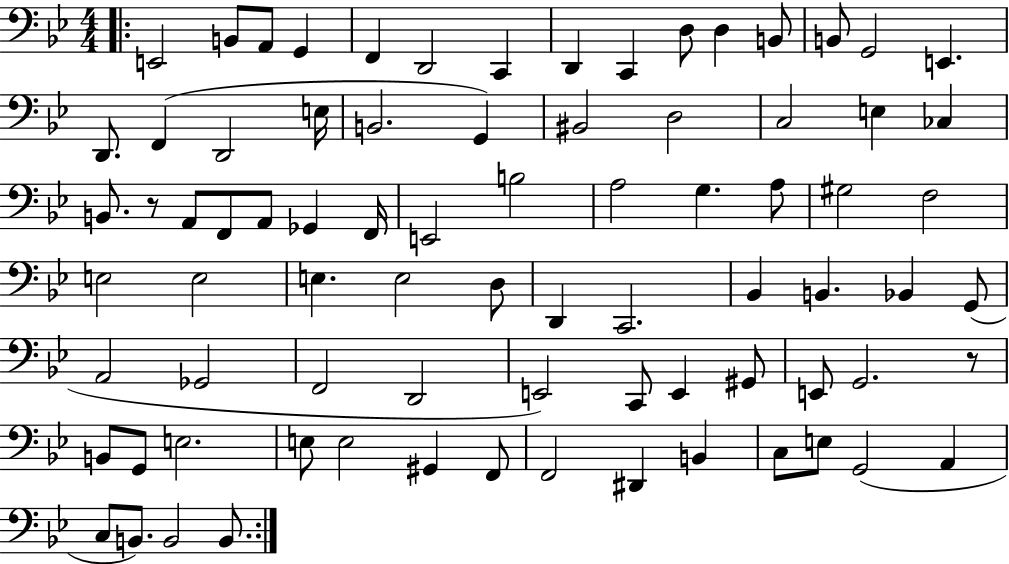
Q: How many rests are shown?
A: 2